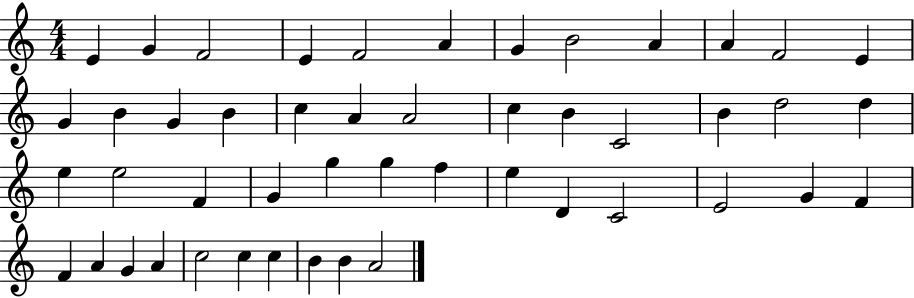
E4/q G4/q F4/h E4/q F4/h A4/q G4/q B4/h A4/q A4/q F4/h E4/q G4/q B4/q G4/q B4/q C5/q A4/q A4/h C5/q B4/q C4/h B4/q D5/h D5/q E5/q E5/h F4/q G4/q G5/q G5/q F5/q E5/q D4/q C4/h E4/h G4/q F4/q F4/q A4/q G4/q A4/q C5/h C5/q C5/q B4/q B4/q A4/h